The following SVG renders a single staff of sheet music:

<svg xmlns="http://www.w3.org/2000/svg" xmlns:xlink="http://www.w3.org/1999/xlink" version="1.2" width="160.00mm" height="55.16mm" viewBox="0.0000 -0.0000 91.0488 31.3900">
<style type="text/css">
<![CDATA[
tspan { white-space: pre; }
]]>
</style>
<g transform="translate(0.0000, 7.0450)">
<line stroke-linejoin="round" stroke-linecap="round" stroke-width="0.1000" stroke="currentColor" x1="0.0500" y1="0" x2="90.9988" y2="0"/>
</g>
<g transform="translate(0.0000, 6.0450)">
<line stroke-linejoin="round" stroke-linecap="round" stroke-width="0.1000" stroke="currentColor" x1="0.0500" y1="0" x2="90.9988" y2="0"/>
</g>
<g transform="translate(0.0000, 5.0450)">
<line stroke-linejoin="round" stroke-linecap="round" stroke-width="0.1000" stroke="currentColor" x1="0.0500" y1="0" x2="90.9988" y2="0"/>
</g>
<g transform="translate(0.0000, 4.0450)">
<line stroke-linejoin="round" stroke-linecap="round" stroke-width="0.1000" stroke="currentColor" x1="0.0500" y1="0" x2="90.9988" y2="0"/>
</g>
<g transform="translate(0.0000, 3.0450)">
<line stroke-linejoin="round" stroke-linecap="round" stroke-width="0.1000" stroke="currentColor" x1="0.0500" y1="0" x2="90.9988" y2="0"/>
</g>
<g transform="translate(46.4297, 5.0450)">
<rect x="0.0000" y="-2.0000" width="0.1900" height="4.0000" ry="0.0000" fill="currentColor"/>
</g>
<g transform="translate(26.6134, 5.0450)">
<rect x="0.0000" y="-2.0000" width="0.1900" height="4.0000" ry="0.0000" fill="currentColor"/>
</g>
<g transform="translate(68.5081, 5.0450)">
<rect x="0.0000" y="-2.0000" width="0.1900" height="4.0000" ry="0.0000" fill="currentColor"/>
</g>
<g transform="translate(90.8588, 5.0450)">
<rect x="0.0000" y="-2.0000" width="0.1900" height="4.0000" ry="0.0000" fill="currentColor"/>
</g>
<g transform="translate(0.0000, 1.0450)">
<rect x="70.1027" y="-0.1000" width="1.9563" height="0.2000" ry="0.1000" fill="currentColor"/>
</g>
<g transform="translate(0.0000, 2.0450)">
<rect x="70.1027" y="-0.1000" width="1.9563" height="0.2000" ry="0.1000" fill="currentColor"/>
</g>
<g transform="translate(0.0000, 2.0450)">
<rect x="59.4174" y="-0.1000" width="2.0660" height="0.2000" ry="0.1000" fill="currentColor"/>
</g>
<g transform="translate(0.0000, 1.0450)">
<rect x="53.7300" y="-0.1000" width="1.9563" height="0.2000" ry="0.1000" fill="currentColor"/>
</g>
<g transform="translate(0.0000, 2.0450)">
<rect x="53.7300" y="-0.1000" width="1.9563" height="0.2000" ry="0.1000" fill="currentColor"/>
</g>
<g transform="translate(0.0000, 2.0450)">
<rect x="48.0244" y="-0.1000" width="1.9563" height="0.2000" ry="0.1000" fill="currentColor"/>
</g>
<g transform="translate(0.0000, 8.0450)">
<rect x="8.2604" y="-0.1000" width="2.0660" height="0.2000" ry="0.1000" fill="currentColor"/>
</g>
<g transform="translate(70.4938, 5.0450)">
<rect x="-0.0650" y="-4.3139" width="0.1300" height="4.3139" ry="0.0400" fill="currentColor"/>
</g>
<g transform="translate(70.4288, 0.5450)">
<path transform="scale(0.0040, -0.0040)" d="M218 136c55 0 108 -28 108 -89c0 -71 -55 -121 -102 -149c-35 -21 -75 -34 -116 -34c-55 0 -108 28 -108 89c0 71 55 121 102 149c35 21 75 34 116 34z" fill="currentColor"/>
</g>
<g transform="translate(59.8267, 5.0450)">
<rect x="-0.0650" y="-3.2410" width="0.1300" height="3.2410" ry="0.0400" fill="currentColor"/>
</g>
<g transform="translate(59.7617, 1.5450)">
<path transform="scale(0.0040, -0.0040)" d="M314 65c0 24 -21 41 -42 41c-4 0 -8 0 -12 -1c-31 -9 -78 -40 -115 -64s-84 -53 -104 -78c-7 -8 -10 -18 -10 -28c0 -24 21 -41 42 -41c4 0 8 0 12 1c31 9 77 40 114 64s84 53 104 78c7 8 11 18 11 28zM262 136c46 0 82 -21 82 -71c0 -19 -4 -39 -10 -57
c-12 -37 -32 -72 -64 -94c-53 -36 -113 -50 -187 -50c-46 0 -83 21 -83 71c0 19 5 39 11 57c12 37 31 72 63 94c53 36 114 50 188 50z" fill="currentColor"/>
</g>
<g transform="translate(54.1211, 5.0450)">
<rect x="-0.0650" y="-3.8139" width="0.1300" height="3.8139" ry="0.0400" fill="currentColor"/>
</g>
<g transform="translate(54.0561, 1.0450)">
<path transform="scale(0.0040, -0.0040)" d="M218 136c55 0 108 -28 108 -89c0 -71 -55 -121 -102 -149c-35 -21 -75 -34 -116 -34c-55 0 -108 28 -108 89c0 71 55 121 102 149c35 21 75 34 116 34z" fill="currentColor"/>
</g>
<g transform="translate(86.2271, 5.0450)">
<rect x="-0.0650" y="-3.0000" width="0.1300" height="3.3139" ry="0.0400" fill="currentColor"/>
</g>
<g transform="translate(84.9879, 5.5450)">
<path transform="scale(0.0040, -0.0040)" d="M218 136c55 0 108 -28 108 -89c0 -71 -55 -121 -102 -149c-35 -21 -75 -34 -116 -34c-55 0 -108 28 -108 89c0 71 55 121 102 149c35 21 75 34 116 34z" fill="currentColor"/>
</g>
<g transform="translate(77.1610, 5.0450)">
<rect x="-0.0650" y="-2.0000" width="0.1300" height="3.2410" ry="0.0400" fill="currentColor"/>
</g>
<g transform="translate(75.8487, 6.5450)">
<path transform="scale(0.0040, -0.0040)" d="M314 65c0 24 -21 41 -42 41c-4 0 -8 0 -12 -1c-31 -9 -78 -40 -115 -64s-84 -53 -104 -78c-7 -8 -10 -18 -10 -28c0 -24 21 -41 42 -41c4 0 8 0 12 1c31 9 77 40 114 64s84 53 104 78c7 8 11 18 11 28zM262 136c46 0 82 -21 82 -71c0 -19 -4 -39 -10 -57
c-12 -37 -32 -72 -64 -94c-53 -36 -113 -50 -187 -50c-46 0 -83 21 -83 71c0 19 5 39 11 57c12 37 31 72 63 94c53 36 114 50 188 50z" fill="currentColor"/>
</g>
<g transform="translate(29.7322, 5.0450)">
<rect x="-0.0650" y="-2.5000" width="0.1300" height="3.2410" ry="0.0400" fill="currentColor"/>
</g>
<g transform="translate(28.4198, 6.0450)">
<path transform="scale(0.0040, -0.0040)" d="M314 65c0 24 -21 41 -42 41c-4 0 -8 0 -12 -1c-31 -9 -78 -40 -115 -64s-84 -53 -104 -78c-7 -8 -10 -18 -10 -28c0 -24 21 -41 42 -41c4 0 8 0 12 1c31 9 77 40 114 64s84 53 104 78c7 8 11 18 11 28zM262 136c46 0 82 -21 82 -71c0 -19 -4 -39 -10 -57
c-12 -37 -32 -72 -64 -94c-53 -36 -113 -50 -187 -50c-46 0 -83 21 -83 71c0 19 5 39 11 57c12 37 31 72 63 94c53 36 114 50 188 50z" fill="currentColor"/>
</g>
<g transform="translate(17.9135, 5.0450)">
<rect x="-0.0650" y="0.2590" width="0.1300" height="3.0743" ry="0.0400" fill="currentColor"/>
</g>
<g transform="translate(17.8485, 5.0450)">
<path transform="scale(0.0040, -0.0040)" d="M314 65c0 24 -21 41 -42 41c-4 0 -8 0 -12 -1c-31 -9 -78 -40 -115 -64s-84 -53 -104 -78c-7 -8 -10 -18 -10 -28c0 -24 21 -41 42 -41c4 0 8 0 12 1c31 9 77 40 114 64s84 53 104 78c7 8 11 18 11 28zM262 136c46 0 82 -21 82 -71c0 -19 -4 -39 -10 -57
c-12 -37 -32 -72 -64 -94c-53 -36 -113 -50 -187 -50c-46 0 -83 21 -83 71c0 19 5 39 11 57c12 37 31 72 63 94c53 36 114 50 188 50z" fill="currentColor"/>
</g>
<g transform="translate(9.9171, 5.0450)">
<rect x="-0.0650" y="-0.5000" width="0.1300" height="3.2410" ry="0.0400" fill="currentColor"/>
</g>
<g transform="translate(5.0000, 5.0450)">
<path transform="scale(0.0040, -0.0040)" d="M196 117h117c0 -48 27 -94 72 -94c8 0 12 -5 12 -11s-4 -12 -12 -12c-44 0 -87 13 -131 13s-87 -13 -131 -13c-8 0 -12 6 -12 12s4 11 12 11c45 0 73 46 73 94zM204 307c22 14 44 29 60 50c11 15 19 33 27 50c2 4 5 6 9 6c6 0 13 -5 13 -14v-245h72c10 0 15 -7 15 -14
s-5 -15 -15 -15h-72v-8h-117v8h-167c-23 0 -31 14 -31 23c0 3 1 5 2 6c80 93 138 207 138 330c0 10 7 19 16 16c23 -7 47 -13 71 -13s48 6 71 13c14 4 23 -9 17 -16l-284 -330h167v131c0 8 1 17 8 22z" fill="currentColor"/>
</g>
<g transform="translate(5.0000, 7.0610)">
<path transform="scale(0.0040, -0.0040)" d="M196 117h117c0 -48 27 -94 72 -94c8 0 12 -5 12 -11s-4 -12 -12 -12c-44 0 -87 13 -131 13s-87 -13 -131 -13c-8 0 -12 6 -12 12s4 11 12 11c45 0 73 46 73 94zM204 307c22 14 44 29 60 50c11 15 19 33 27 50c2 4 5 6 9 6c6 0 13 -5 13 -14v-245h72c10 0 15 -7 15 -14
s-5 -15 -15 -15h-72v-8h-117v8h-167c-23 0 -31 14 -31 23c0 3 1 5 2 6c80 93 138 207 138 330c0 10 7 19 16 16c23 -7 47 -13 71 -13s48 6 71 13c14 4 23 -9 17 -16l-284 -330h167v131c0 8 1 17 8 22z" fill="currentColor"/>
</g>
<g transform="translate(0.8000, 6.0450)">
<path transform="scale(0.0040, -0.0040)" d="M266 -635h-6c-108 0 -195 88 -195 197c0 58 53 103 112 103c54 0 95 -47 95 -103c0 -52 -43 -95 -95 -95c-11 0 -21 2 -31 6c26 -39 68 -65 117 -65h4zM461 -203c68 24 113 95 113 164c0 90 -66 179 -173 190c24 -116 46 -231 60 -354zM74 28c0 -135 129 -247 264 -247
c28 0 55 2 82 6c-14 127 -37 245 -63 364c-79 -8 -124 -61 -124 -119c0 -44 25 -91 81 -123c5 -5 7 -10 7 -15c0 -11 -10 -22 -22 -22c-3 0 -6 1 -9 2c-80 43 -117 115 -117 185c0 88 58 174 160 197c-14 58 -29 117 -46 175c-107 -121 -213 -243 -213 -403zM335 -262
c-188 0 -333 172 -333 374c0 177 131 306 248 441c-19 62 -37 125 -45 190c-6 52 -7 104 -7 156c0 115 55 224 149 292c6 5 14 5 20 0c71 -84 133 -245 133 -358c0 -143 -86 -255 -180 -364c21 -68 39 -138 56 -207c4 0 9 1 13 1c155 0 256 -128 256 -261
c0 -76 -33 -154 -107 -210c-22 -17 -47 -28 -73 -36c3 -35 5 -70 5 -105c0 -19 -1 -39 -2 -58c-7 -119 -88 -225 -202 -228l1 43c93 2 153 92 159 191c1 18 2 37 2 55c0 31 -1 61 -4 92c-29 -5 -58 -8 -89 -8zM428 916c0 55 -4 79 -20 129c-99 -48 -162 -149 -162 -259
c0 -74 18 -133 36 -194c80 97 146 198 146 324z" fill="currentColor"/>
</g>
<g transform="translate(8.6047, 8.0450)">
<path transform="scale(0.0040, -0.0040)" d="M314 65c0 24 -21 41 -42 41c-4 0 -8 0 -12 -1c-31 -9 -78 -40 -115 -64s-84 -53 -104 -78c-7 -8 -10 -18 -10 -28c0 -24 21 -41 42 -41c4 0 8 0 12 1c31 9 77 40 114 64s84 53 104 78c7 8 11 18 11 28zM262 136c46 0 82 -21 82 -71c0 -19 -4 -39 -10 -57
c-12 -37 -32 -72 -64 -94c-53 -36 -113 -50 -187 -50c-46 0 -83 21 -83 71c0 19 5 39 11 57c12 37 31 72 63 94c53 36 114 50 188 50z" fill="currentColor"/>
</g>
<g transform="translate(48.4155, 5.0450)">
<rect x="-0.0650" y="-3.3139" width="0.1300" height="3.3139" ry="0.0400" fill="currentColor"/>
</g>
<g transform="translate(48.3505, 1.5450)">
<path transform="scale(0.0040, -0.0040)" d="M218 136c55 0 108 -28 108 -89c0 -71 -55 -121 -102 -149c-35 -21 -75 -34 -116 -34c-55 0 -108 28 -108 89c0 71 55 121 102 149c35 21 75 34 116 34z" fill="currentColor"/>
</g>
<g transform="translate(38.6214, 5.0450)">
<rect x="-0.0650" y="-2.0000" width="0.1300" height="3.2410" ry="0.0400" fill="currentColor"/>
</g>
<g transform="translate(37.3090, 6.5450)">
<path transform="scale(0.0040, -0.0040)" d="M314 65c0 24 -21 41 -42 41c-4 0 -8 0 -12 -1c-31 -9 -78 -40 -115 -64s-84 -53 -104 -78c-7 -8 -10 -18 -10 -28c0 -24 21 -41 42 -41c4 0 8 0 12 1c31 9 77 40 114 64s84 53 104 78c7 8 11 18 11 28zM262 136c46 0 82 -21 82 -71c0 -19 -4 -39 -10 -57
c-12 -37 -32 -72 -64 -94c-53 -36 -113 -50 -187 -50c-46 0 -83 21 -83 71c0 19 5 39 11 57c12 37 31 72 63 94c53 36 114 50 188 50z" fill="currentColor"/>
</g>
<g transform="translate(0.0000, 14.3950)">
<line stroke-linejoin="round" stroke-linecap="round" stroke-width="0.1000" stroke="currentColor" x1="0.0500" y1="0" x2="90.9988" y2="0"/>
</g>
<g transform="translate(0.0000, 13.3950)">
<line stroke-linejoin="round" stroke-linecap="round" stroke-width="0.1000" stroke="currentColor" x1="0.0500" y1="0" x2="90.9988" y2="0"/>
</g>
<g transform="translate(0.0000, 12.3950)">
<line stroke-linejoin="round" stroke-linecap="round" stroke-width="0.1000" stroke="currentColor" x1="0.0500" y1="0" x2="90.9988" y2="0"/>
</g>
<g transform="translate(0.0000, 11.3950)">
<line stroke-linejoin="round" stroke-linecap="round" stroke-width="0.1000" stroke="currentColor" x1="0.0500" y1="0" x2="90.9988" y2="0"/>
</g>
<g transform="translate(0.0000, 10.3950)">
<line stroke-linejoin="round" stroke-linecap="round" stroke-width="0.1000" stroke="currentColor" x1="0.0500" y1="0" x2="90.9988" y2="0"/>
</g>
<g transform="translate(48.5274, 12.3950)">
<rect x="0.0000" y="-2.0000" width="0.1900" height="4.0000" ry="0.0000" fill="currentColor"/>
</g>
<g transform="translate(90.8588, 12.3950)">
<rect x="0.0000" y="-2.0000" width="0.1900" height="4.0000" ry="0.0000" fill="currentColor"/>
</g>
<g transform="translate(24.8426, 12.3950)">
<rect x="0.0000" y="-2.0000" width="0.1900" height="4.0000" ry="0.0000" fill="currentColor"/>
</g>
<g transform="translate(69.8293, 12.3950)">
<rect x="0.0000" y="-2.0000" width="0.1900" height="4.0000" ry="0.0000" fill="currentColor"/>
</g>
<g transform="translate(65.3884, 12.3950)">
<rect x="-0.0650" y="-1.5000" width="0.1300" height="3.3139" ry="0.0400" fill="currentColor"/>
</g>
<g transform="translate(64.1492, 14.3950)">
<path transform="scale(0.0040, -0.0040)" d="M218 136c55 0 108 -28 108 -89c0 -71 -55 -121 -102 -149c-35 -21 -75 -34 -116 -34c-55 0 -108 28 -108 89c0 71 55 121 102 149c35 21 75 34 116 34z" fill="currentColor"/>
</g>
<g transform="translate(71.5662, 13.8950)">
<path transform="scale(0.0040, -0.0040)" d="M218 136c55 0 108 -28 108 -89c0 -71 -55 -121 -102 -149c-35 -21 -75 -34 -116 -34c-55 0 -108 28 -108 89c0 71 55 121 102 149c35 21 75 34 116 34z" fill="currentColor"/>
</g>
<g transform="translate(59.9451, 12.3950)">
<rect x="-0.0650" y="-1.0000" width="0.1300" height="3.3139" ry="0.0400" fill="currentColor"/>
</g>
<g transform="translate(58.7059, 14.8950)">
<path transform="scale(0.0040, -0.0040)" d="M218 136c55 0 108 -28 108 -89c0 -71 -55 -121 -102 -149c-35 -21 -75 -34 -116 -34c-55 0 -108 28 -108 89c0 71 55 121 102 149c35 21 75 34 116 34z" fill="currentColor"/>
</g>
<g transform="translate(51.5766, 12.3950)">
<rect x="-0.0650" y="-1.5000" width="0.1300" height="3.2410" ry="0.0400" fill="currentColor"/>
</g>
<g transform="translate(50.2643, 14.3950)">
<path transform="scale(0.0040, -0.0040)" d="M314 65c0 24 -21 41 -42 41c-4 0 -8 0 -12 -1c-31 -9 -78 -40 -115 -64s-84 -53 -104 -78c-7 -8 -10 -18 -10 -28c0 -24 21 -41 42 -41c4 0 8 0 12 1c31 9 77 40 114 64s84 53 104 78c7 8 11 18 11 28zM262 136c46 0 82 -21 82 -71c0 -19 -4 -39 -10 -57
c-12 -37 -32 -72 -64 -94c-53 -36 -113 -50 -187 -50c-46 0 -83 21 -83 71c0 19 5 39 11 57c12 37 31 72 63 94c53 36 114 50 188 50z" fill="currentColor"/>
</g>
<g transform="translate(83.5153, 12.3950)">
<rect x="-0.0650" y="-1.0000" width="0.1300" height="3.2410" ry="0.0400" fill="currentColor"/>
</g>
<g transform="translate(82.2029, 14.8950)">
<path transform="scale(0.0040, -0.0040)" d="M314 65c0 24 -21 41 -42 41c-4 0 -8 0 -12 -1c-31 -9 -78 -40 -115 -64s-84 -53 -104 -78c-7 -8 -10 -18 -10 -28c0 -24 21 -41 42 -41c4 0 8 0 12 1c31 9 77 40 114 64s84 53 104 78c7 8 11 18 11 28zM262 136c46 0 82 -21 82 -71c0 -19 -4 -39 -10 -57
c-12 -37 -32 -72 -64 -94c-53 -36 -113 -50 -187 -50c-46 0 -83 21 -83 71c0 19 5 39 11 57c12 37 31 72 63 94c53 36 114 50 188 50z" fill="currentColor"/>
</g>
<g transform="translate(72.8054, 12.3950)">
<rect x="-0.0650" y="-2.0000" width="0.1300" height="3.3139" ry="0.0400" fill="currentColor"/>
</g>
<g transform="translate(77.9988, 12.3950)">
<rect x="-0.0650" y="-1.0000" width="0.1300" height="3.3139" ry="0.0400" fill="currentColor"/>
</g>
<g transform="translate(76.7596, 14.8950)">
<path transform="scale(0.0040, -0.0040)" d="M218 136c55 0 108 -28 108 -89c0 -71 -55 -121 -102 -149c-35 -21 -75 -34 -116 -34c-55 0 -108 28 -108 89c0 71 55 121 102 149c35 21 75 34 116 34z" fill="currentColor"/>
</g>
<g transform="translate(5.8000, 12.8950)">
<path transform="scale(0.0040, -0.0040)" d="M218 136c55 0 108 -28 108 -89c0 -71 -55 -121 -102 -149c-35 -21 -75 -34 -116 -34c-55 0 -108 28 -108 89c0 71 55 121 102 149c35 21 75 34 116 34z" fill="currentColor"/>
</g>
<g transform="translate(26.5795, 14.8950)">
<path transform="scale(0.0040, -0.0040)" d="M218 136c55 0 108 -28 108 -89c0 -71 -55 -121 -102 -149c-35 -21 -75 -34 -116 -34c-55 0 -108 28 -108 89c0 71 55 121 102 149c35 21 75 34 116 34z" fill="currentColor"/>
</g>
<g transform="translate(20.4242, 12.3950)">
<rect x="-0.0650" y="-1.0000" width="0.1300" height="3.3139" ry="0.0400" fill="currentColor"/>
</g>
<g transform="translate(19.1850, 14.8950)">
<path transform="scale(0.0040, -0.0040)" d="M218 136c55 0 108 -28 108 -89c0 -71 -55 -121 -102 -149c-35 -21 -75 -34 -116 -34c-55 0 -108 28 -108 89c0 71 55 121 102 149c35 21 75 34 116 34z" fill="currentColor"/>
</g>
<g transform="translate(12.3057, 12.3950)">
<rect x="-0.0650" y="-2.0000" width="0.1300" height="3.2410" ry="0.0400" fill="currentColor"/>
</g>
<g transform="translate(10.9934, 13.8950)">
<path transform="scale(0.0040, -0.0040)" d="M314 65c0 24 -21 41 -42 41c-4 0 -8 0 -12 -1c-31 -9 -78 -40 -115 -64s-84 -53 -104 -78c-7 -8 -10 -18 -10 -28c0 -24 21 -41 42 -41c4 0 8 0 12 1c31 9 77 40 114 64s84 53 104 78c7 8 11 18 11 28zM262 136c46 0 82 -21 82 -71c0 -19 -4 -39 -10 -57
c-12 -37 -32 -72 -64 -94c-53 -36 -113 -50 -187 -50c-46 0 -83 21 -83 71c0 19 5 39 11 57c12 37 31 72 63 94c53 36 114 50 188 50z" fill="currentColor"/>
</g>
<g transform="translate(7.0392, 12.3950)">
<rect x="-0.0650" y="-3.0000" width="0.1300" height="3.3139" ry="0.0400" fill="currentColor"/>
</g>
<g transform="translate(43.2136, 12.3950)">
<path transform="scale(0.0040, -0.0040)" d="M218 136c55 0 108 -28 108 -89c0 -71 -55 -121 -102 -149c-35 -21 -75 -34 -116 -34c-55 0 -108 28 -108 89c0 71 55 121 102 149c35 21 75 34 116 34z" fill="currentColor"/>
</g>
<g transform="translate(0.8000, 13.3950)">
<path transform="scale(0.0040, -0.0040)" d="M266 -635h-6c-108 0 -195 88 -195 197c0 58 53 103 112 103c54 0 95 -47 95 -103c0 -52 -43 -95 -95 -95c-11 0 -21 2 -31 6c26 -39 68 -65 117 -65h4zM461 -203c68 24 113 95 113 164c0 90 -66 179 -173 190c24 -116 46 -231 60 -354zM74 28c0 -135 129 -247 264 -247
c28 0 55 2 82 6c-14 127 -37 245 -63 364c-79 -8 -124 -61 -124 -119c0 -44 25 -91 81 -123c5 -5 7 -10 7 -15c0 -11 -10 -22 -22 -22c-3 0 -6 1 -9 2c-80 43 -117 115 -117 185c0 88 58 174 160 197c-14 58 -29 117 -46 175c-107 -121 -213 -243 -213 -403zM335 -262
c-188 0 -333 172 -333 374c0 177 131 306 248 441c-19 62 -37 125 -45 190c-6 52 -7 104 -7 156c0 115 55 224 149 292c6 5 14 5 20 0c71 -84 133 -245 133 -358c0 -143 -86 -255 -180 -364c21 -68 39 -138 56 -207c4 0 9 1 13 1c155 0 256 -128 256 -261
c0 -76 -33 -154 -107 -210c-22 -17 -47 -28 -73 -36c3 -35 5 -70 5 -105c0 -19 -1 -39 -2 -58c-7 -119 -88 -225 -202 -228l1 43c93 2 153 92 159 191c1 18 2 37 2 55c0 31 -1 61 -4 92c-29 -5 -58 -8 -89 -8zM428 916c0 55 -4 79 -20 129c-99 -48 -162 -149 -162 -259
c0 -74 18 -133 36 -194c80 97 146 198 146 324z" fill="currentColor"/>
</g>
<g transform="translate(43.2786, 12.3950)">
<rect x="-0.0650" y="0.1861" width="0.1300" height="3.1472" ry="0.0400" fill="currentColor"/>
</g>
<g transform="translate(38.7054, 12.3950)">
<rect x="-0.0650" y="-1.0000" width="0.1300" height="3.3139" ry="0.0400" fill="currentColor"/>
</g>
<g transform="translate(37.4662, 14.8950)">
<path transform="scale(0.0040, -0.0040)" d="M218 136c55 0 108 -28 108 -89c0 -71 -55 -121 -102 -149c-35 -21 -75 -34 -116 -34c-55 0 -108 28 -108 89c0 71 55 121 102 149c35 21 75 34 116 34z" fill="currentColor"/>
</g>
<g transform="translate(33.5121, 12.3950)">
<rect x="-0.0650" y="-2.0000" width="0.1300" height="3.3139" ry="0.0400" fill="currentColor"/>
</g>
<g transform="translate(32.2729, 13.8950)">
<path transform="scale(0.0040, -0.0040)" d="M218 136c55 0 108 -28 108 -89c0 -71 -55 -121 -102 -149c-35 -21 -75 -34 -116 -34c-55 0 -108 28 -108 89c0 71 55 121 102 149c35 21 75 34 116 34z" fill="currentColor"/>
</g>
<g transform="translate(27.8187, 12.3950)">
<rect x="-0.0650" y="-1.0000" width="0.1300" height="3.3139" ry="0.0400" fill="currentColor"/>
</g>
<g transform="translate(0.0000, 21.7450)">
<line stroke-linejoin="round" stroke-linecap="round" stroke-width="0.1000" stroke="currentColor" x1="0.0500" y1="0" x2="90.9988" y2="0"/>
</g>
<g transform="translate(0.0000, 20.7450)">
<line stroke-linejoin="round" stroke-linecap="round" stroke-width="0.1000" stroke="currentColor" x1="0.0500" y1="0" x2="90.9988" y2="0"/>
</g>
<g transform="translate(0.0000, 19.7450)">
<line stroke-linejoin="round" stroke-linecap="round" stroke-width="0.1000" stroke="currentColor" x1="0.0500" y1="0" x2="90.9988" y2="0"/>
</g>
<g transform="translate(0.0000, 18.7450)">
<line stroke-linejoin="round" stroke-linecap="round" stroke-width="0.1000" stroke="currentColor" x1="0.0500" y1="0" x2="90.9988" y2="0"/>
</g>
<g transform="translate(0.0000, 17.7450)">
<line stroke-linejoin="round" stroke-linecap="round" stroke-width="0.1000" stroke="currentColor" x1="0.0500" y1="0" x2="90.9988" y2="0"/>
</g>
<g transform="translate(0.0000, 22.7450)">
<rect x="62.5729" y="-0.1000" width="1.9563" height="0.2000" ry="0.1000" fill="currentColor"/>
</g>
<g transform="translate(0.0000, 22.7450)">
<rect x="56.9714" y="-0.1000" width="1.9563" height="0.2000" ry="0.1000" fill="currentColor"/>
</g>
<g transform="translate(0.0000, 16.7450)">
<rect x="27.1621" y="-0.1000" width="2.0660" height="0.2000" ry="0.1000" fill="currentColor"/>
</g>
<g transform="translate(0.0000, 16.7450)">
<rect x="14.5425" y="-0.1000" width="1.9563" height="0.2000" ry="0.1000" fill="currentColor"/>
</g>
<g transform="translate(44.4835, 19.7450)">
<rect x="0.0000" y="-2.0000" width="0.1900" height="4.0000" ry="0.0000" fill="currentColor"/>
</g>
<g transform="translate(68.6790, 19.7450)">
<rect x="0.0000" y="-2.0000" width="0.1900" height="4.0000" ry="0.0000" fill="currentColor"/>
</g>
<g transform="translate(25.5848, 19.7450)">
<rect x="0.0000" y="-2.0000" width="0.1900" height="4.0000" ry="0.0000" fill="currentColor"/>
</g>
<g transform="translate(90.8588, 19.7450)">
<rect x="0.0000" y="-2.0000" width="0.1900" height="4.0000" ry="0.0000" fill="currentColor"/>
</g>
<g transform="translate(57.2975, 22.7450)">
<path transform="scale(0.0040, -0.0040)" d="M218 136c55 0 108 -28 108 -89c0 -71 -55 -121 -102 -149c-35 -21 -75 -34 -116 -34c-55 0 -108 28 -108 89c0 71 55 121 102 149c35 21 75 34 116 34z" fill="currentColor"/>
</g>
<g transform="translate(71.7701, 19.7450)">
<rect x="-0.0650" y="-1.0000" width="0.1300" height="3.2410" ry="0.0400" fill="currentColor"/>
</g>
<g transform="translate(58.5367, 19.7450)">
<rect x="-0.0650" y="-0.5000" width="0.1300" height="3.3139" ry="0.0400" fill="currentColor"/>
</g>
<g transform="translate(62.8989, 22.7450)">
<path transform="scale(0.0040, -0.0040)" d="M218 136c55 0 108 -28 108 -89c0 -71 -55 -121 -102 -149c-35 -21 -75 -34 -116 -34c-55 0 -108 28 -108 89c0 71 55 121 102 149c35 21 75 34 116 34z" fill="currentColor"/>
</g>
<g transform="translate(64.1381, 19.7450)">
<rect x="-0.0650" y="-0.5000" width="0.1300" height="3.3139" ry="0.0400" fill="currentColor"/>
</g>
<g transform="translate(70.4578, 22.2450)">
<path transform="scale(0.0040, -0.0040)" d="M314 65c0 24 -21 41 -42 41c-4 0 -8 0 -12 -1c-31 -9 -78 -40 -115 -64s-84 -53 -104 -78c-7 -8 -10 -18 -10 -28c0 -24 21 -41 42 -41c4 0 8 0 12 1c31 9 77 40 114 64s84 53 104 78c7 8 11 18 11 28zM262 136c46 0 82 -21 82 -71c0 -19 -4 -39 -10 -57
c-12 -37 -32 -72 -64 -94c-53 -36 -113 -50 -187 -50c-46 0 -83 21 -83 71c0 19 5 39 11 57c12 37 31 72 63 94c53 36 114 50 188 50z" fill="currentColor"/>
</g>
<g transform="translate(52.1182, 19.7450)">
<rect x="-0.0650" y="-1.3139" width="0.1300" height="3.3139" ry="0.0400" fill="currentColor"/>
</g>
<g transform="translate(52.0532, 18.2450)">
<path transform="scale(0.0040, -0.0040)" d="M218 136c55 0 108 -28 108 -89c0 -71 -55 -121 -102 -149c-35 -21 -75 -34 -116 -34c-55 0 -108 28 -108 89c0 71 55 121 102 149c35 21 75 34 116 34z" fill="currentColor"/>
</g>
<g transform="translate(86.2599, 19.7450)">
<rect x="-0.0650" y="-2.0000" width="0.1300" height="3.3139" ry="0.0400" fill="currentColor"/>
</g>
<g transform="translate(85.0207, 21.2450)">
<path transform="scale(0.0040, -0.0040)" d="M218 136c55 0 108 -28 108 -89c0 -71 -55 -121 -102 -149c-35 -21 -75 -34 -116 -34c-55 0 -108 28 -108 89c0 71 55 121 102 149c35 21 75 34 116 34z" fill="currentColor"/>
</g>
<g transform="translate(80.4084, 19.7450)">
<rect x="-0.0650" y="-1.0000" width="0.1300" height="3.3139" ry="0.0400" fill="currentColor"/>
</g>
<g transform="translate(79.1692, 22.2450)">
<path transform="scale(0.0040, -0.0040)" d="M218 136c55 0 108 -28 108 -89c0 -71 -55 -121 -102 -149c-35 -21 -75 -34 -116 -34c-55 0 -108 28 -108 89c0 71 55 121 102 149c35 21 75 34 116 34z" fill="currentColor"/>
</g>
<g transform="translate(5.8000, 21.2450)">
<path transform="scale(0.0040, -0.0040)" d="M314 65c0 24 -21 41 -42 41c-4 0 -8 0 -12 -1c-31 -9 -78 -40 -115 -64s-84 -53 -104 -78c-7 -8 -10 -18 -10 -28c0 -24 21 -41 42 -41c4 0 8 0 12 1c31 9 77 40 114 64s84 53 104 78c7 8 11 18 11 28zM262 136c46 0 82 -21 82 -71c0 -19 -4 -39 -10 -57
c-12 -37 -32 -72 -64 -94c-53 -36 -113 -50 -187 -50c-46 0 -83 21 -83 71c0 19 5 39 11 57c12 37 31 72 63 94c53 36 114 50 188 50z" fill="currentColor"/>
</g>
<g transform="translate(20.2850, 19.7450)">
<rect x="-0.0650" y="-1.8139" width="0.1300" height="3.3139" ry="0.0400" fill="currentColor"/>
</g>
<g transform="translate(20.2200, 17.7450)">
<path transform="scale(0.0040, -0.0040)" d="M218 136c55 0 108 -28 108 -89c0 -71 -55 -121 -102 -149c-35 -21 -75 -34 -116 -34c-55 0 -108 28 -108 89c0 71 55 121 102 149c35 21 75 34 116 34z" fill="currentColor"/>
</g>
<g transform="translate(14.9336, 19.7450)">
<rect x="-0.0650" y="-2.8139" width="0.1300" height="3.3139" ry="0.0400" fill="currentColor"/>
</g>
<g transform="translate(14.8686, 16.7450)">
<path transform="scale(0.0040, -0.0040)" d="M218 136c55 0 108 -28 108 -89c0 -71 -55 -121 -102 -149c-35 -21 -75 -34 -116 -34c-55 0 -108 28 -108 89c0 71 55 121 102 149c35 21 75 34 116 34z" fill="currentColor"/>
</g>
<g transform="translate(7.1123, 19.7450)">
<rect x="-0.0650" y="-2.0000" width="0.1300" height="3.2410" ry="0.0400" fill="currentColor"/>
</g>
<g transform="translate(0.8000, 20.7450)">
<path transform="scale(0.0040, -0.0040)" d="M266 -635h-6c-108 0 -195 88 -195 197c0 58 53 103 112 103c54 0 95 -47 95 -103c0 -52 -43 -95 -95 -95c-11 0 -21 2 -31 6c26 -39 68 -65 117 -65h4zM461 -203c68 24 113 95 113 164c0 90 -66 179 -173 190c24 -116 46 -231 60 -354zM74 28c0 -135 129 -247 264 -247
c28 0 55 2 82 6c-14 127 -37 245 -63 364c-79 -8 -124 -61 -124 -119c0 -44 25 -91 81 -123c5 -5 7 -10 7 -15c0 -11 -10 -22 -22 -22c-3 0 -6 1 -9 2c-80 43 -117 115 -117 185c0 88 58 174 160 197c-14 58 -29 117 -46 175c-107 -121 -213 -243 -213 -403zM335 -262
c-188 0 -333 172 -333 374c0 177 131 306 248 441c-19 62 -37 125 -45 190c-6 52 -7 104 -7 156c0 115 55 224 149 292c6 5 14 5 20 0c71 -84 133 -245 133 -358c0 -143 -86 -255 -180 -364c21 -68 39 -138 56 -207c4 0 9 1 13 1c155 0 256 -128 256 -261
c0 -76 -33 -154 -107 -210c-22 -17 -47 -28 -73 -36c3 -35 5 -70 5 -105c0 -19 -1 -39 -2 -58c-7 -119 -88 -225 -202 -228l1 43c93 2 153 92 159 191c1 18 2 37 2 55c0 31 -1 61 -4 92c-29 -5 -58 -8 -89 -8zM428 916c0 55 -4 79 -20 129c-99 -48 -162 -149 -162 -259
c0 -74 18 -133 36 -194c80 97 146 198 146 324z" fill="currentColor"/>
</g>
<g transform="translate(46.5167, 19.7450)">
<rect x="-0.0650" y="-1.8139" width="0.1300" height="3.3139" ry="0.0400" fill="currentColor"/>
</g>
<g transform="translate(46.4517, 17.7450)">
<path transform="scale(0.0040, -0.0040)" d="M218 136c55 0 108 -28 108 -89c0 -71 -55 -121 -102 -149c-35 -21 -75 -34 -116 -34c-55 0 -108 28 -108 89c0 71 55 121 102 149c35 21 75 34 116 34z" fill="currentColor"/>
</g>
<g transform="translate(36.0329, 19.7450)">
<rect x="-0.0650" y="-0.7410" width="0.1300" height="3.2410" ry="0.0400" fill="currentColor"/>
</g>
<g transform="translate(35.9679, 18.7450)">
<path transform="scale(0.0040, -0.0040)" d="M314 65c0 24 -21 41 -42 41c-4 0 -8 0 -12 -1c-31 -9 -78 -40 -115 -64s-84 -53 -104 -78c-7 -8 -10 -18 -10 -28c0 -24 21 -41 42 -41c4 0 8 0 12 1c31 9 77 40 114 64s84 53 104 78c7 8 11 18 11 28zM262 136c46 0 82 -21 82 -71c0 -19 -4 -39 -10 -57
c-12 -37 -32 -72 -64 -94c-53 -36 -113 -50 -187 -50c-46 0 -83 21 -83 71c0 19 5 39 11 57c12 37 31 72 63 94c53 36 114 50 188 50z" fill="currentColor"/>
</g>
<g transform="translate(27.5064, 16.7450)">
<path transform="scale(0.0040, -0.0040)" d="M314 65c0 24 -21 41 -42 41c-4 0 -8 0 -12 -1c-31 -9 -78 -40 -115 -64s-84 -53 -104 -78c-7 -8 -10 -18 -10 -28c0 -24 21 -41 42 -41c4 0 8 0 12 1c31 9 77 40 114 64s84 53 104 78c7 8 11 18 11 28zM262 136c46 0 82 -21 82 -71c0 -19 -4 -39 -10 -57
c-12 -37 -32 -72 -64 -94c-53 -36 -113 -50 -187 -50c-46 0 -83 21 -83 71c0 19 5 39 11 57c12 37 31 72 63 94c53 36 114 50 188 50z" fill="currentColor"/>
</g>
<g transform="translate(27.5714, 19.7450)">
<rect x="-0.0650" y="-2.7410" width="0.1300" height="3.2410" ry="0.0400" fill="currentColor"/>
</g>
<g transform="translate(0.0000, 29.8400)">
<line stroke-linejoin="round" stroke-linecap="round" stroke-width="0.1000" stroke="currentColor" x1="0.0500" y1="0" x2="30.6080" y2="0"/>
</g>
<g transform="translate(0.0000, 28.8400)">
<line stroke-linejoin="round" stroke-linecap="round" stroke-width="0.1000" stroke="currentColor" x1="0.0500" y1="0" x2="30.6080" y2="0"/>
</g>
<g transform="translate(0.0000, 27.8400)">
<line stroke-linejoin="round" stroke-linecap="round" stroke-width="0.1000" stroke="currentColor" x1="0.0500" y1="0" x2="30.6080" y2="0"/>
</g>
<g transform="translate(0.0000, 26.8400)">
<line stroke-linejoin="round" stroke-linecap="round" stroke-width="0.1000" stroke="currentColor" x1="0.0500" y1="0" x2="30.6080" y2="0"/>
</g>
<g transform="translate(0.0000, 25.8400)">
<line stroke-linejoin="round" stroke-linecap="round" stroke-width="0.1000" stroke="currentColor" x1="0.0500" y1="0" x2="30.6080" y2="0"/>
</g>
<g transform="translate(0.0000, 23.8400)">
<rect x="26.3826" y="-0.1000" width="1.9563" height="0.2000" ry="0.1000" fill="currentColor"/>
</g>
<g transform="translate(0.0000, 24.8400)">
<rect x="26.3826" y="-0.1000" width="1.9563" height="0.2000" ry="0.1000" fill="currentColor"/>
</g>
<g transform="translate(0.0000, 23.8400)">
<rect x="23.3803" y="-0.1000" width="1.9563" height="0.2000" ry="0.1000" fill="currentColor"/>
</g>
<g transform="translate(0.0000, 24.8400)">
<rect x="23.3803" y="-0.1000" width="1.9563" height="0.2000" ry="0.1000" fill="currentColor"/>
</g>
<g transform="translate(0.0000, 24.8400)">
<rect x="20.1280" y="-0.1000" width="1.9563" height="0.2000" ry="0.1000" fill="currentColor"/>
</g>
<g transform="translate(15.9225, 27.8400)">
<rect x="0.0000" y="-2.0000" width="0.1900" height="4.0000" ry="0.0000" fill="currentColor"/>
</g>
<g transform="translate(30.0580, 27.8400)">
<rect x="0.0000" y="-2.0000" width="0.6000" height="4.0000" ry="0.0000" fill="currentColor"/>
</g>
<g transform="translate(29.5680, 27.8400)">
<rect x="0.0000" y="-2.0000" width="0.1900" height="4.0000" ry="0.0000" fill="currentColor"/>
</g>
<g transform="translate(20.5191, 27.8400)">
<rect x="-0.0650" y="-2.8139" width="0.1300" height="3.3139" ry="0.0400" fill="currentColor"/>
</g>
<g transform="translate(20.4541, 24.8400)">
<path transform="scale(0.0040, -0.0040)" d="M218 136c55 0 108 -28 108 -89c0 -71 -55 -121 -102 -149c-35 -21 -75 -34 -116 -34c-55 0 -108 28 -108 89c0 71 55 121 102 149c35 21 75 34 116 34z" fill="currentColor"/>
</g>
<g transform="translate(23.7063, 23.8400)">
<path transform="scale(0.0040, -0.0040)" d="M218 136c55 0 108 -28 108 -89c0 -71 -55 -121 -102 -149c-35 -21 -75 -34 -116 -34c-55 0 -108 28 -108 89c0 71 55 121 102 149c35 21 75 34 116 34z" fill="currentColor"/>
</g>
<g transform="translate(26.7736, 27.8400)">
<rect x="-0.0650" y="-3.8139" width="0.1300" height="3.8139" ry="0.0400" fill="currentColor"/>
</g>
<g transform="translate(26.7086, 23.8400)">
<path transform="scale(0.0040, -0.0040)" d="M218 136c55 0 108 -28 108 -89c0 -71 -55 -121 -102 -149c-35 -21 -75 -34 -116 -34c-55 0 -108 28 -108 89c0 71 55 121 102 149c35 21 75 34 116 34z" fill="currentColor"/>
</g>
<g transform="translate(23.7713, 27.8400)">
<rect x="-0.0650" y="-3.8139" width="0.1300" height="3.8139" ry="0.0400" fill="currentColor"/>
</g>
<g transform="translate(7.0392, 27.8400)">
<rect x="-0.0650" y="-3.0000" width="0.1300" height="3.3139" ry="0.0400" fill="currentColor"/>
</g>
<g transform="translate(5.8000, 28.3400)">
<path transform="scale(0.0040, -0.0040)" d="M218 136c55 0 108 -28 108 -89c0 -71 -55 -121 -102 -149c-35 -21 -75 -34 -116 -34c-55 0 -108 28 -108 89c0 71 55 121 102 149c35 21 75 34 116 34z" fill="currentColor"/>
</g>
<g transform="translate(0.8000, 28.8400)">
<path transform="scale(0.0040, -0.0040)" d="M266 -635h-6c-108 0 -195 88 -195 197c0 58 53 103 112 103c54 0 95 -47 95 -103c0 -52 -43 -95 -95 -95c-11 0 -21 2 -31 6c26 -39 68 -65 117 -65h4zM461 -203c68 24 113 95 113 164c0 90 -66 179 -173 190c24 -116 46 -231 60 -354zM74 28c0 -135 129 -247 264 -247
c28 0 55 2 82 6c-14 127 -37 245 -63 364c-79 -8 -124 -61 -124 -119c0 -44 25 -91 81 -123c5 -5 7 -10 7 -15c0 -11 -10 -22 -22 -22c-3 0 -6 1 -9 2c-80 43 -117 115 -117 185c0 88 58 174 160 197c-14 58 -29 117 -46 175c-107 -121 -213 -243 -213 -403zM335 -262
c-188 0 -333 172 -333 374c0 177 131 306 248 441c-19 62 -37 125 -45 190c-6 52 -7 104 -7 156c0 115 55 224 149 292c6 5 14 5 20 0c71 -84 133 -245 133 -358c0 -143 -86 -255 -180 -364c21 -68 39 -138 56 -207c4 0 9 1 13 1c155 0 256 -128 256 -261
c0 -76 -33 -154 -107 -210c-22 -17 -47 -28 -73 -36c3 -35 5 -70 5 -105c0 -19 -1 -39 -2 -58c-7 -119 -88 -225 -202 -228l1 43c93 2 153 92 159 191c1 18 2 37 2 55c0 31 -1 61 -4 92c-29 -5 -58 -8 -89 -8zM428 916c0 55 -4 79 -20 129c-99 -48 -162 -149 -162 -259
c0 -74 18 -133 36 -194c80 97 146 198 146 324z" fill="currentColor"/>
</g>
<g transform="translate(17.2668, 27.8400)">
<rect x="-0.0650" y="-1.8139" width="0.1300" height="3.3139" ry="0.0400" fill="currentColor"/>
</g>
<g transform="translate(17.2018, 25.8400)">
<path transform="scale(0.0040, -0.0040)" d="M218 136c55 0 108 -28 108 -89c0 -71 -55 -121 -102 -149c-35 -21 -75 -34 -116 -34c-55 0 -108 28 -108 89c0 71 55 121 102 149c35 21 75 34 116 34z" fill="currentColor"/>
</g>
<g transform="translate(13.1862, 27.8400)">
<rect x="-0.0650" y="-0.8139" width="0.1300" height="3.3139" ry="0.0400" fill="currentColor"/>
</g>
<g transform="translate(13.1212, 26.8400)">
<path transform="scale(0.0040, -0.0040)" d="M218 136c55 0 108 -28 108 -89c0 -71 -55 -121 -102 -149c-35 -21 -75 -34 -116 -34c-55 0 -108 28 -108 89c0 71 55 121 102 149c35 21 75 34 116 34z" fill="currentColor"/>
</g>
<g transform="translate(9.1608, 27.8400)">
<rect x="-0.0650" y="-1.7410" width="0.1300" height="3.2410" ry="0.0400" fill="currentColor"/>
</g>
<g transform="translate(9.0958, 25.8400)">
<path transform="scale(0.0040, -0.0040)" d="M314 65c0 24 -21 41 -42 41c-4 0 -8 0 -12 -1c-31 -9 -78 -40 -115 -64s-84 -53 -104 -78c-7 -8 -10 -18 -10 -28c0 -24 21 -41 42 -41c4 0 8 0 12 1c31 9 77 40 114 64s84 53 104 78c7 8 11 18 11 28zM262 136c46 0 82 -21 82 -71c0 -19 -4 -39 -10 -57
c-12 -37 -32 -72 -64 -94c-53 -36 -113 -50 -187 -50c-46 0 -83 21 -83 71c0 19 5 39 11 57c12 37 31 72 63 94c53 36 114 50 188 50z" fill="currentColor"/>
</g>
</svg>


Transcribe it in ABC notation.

X:1
T:
M:4/4
L:1/8
K:C
C4 B4 | G4 F4 | b2 c'2 b4 | d'2 F4 A2 |
A2 F4 D2 | D2 F2 D2 B2 | E4 D2 E2 | F2 D2 D4 |
F4 a2 f2 | a4 d4 | f2 e2 C2 C2 | D4 D2 F2 |
A2 f4 d2 | f2 a2 c'2 c'2 |]